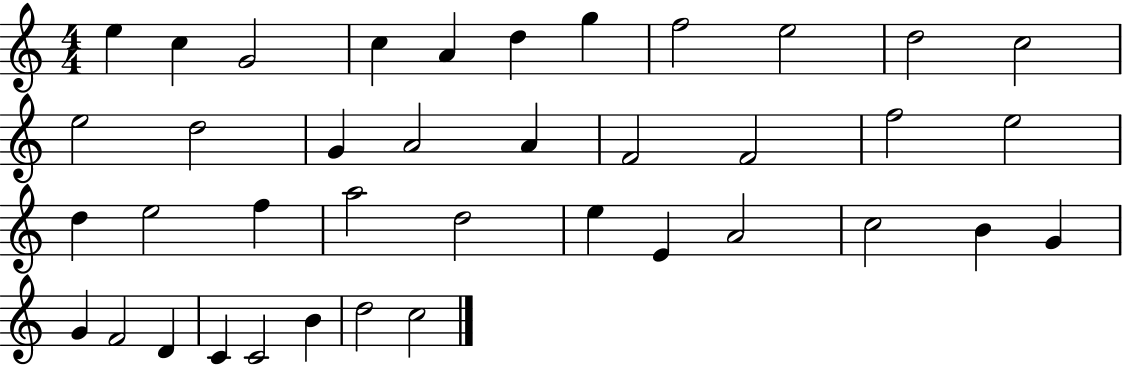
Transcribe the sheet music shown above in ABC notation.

X:1
T:
M:4/4
L:1/8
K:C
e2 c2 G4 | c2 A2 d2 g2 | f4 e4 | d4 c4 |
e4 d4 | G2 A4 A2 | F4 F4 | f4 e4 |
d2 e4 f2 | a4 d4 | e2 E2 A4 | c4 B2 G2 |
G2 F4 D2 | C2 C4 B2 | d4 c4 |]